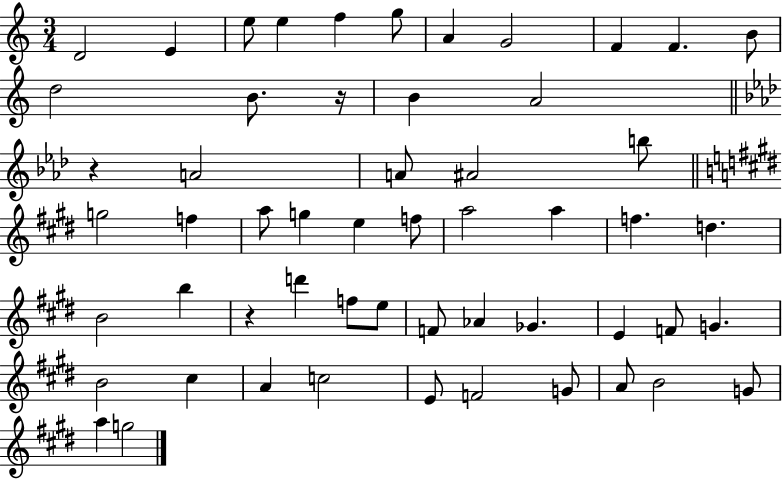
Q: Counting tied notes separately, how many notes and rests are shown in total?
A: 55